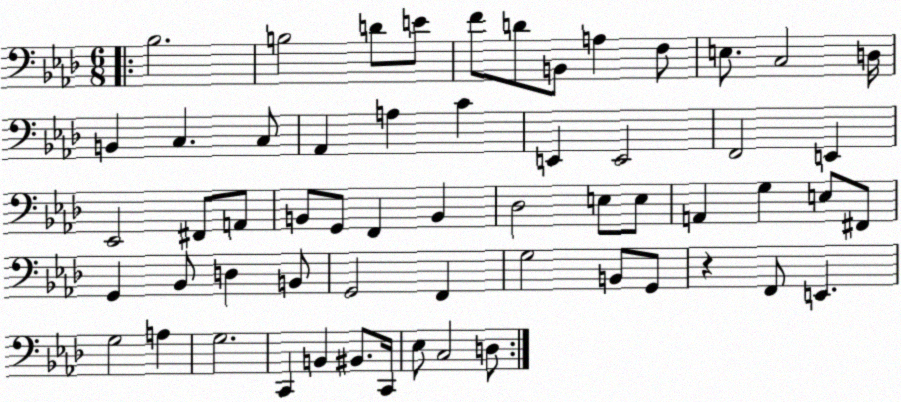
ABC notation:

X:1
T:
M:6/8
L:1/8
K:Ab clef=bass
|: B,6 | =B,4 =D =E | F =D =B,, =A,2 F, | =E,3/2 C,4 =D,/2 |
=B,,2 C,3 C, | A,,2 =A,2 C2 | =E,,2 =E,,4 | F,,4 =E,,2 |
E,,4 ^F,, =A,, | =B,, G,, F,,2 =B,,2 | D,4 =E, =E, | =A,,2 G,2 =E, ^F,, |
G,,2 B,, =D,2 =B,, | G,,4 F,,2 | G,4 =B,, G,, | z2 F,, =E,,3 |
G,4 =A,2 | G,6 | C,,2 =B,,2 ^B,,3/2 C,,/2 | E, C,4 =D, :|